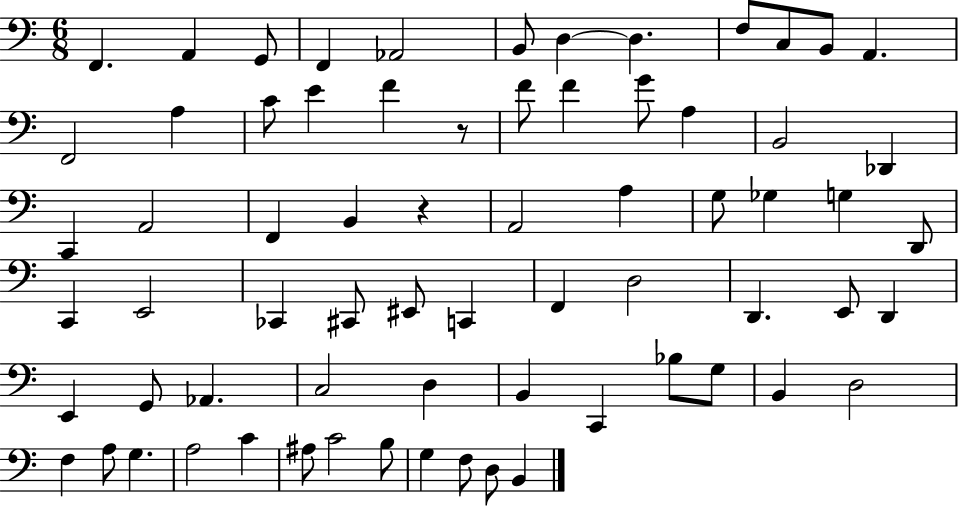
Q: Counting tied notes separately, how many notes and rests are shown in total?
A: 69